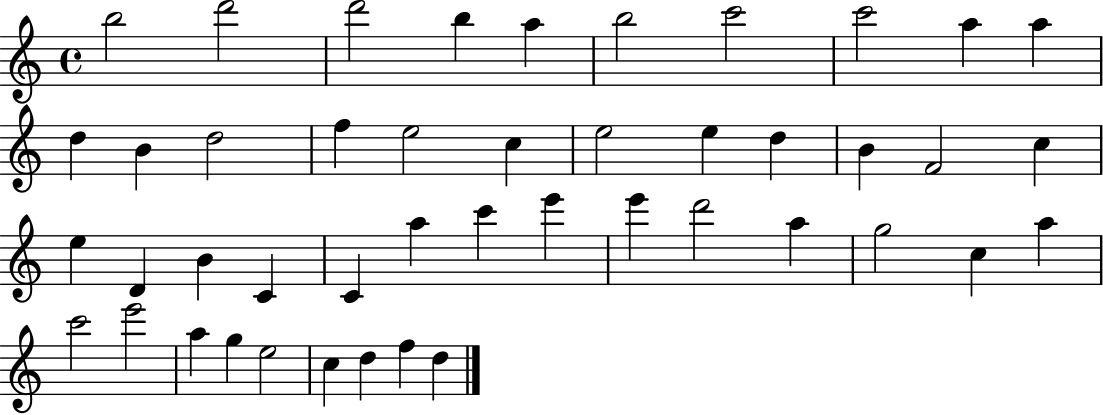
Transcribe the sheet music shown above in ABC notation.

X:1
T:
M:C
L:1/8
K:C
b4 d'4 | d'4 b2 a2 | b4 c'4 | c'4 a2 a2 |
d2 B2 d4 | f2 e4 c2 | e4 e2 d2 | B2 F4 c2 |
e2 D2 B2 C2 | C2 a2 c'2 e'2 | e'2 d'4 a2 | g4 c2 a2 |
c'4 e'4 | a2 g2 e4 | c2 d2 f2 d2 |]